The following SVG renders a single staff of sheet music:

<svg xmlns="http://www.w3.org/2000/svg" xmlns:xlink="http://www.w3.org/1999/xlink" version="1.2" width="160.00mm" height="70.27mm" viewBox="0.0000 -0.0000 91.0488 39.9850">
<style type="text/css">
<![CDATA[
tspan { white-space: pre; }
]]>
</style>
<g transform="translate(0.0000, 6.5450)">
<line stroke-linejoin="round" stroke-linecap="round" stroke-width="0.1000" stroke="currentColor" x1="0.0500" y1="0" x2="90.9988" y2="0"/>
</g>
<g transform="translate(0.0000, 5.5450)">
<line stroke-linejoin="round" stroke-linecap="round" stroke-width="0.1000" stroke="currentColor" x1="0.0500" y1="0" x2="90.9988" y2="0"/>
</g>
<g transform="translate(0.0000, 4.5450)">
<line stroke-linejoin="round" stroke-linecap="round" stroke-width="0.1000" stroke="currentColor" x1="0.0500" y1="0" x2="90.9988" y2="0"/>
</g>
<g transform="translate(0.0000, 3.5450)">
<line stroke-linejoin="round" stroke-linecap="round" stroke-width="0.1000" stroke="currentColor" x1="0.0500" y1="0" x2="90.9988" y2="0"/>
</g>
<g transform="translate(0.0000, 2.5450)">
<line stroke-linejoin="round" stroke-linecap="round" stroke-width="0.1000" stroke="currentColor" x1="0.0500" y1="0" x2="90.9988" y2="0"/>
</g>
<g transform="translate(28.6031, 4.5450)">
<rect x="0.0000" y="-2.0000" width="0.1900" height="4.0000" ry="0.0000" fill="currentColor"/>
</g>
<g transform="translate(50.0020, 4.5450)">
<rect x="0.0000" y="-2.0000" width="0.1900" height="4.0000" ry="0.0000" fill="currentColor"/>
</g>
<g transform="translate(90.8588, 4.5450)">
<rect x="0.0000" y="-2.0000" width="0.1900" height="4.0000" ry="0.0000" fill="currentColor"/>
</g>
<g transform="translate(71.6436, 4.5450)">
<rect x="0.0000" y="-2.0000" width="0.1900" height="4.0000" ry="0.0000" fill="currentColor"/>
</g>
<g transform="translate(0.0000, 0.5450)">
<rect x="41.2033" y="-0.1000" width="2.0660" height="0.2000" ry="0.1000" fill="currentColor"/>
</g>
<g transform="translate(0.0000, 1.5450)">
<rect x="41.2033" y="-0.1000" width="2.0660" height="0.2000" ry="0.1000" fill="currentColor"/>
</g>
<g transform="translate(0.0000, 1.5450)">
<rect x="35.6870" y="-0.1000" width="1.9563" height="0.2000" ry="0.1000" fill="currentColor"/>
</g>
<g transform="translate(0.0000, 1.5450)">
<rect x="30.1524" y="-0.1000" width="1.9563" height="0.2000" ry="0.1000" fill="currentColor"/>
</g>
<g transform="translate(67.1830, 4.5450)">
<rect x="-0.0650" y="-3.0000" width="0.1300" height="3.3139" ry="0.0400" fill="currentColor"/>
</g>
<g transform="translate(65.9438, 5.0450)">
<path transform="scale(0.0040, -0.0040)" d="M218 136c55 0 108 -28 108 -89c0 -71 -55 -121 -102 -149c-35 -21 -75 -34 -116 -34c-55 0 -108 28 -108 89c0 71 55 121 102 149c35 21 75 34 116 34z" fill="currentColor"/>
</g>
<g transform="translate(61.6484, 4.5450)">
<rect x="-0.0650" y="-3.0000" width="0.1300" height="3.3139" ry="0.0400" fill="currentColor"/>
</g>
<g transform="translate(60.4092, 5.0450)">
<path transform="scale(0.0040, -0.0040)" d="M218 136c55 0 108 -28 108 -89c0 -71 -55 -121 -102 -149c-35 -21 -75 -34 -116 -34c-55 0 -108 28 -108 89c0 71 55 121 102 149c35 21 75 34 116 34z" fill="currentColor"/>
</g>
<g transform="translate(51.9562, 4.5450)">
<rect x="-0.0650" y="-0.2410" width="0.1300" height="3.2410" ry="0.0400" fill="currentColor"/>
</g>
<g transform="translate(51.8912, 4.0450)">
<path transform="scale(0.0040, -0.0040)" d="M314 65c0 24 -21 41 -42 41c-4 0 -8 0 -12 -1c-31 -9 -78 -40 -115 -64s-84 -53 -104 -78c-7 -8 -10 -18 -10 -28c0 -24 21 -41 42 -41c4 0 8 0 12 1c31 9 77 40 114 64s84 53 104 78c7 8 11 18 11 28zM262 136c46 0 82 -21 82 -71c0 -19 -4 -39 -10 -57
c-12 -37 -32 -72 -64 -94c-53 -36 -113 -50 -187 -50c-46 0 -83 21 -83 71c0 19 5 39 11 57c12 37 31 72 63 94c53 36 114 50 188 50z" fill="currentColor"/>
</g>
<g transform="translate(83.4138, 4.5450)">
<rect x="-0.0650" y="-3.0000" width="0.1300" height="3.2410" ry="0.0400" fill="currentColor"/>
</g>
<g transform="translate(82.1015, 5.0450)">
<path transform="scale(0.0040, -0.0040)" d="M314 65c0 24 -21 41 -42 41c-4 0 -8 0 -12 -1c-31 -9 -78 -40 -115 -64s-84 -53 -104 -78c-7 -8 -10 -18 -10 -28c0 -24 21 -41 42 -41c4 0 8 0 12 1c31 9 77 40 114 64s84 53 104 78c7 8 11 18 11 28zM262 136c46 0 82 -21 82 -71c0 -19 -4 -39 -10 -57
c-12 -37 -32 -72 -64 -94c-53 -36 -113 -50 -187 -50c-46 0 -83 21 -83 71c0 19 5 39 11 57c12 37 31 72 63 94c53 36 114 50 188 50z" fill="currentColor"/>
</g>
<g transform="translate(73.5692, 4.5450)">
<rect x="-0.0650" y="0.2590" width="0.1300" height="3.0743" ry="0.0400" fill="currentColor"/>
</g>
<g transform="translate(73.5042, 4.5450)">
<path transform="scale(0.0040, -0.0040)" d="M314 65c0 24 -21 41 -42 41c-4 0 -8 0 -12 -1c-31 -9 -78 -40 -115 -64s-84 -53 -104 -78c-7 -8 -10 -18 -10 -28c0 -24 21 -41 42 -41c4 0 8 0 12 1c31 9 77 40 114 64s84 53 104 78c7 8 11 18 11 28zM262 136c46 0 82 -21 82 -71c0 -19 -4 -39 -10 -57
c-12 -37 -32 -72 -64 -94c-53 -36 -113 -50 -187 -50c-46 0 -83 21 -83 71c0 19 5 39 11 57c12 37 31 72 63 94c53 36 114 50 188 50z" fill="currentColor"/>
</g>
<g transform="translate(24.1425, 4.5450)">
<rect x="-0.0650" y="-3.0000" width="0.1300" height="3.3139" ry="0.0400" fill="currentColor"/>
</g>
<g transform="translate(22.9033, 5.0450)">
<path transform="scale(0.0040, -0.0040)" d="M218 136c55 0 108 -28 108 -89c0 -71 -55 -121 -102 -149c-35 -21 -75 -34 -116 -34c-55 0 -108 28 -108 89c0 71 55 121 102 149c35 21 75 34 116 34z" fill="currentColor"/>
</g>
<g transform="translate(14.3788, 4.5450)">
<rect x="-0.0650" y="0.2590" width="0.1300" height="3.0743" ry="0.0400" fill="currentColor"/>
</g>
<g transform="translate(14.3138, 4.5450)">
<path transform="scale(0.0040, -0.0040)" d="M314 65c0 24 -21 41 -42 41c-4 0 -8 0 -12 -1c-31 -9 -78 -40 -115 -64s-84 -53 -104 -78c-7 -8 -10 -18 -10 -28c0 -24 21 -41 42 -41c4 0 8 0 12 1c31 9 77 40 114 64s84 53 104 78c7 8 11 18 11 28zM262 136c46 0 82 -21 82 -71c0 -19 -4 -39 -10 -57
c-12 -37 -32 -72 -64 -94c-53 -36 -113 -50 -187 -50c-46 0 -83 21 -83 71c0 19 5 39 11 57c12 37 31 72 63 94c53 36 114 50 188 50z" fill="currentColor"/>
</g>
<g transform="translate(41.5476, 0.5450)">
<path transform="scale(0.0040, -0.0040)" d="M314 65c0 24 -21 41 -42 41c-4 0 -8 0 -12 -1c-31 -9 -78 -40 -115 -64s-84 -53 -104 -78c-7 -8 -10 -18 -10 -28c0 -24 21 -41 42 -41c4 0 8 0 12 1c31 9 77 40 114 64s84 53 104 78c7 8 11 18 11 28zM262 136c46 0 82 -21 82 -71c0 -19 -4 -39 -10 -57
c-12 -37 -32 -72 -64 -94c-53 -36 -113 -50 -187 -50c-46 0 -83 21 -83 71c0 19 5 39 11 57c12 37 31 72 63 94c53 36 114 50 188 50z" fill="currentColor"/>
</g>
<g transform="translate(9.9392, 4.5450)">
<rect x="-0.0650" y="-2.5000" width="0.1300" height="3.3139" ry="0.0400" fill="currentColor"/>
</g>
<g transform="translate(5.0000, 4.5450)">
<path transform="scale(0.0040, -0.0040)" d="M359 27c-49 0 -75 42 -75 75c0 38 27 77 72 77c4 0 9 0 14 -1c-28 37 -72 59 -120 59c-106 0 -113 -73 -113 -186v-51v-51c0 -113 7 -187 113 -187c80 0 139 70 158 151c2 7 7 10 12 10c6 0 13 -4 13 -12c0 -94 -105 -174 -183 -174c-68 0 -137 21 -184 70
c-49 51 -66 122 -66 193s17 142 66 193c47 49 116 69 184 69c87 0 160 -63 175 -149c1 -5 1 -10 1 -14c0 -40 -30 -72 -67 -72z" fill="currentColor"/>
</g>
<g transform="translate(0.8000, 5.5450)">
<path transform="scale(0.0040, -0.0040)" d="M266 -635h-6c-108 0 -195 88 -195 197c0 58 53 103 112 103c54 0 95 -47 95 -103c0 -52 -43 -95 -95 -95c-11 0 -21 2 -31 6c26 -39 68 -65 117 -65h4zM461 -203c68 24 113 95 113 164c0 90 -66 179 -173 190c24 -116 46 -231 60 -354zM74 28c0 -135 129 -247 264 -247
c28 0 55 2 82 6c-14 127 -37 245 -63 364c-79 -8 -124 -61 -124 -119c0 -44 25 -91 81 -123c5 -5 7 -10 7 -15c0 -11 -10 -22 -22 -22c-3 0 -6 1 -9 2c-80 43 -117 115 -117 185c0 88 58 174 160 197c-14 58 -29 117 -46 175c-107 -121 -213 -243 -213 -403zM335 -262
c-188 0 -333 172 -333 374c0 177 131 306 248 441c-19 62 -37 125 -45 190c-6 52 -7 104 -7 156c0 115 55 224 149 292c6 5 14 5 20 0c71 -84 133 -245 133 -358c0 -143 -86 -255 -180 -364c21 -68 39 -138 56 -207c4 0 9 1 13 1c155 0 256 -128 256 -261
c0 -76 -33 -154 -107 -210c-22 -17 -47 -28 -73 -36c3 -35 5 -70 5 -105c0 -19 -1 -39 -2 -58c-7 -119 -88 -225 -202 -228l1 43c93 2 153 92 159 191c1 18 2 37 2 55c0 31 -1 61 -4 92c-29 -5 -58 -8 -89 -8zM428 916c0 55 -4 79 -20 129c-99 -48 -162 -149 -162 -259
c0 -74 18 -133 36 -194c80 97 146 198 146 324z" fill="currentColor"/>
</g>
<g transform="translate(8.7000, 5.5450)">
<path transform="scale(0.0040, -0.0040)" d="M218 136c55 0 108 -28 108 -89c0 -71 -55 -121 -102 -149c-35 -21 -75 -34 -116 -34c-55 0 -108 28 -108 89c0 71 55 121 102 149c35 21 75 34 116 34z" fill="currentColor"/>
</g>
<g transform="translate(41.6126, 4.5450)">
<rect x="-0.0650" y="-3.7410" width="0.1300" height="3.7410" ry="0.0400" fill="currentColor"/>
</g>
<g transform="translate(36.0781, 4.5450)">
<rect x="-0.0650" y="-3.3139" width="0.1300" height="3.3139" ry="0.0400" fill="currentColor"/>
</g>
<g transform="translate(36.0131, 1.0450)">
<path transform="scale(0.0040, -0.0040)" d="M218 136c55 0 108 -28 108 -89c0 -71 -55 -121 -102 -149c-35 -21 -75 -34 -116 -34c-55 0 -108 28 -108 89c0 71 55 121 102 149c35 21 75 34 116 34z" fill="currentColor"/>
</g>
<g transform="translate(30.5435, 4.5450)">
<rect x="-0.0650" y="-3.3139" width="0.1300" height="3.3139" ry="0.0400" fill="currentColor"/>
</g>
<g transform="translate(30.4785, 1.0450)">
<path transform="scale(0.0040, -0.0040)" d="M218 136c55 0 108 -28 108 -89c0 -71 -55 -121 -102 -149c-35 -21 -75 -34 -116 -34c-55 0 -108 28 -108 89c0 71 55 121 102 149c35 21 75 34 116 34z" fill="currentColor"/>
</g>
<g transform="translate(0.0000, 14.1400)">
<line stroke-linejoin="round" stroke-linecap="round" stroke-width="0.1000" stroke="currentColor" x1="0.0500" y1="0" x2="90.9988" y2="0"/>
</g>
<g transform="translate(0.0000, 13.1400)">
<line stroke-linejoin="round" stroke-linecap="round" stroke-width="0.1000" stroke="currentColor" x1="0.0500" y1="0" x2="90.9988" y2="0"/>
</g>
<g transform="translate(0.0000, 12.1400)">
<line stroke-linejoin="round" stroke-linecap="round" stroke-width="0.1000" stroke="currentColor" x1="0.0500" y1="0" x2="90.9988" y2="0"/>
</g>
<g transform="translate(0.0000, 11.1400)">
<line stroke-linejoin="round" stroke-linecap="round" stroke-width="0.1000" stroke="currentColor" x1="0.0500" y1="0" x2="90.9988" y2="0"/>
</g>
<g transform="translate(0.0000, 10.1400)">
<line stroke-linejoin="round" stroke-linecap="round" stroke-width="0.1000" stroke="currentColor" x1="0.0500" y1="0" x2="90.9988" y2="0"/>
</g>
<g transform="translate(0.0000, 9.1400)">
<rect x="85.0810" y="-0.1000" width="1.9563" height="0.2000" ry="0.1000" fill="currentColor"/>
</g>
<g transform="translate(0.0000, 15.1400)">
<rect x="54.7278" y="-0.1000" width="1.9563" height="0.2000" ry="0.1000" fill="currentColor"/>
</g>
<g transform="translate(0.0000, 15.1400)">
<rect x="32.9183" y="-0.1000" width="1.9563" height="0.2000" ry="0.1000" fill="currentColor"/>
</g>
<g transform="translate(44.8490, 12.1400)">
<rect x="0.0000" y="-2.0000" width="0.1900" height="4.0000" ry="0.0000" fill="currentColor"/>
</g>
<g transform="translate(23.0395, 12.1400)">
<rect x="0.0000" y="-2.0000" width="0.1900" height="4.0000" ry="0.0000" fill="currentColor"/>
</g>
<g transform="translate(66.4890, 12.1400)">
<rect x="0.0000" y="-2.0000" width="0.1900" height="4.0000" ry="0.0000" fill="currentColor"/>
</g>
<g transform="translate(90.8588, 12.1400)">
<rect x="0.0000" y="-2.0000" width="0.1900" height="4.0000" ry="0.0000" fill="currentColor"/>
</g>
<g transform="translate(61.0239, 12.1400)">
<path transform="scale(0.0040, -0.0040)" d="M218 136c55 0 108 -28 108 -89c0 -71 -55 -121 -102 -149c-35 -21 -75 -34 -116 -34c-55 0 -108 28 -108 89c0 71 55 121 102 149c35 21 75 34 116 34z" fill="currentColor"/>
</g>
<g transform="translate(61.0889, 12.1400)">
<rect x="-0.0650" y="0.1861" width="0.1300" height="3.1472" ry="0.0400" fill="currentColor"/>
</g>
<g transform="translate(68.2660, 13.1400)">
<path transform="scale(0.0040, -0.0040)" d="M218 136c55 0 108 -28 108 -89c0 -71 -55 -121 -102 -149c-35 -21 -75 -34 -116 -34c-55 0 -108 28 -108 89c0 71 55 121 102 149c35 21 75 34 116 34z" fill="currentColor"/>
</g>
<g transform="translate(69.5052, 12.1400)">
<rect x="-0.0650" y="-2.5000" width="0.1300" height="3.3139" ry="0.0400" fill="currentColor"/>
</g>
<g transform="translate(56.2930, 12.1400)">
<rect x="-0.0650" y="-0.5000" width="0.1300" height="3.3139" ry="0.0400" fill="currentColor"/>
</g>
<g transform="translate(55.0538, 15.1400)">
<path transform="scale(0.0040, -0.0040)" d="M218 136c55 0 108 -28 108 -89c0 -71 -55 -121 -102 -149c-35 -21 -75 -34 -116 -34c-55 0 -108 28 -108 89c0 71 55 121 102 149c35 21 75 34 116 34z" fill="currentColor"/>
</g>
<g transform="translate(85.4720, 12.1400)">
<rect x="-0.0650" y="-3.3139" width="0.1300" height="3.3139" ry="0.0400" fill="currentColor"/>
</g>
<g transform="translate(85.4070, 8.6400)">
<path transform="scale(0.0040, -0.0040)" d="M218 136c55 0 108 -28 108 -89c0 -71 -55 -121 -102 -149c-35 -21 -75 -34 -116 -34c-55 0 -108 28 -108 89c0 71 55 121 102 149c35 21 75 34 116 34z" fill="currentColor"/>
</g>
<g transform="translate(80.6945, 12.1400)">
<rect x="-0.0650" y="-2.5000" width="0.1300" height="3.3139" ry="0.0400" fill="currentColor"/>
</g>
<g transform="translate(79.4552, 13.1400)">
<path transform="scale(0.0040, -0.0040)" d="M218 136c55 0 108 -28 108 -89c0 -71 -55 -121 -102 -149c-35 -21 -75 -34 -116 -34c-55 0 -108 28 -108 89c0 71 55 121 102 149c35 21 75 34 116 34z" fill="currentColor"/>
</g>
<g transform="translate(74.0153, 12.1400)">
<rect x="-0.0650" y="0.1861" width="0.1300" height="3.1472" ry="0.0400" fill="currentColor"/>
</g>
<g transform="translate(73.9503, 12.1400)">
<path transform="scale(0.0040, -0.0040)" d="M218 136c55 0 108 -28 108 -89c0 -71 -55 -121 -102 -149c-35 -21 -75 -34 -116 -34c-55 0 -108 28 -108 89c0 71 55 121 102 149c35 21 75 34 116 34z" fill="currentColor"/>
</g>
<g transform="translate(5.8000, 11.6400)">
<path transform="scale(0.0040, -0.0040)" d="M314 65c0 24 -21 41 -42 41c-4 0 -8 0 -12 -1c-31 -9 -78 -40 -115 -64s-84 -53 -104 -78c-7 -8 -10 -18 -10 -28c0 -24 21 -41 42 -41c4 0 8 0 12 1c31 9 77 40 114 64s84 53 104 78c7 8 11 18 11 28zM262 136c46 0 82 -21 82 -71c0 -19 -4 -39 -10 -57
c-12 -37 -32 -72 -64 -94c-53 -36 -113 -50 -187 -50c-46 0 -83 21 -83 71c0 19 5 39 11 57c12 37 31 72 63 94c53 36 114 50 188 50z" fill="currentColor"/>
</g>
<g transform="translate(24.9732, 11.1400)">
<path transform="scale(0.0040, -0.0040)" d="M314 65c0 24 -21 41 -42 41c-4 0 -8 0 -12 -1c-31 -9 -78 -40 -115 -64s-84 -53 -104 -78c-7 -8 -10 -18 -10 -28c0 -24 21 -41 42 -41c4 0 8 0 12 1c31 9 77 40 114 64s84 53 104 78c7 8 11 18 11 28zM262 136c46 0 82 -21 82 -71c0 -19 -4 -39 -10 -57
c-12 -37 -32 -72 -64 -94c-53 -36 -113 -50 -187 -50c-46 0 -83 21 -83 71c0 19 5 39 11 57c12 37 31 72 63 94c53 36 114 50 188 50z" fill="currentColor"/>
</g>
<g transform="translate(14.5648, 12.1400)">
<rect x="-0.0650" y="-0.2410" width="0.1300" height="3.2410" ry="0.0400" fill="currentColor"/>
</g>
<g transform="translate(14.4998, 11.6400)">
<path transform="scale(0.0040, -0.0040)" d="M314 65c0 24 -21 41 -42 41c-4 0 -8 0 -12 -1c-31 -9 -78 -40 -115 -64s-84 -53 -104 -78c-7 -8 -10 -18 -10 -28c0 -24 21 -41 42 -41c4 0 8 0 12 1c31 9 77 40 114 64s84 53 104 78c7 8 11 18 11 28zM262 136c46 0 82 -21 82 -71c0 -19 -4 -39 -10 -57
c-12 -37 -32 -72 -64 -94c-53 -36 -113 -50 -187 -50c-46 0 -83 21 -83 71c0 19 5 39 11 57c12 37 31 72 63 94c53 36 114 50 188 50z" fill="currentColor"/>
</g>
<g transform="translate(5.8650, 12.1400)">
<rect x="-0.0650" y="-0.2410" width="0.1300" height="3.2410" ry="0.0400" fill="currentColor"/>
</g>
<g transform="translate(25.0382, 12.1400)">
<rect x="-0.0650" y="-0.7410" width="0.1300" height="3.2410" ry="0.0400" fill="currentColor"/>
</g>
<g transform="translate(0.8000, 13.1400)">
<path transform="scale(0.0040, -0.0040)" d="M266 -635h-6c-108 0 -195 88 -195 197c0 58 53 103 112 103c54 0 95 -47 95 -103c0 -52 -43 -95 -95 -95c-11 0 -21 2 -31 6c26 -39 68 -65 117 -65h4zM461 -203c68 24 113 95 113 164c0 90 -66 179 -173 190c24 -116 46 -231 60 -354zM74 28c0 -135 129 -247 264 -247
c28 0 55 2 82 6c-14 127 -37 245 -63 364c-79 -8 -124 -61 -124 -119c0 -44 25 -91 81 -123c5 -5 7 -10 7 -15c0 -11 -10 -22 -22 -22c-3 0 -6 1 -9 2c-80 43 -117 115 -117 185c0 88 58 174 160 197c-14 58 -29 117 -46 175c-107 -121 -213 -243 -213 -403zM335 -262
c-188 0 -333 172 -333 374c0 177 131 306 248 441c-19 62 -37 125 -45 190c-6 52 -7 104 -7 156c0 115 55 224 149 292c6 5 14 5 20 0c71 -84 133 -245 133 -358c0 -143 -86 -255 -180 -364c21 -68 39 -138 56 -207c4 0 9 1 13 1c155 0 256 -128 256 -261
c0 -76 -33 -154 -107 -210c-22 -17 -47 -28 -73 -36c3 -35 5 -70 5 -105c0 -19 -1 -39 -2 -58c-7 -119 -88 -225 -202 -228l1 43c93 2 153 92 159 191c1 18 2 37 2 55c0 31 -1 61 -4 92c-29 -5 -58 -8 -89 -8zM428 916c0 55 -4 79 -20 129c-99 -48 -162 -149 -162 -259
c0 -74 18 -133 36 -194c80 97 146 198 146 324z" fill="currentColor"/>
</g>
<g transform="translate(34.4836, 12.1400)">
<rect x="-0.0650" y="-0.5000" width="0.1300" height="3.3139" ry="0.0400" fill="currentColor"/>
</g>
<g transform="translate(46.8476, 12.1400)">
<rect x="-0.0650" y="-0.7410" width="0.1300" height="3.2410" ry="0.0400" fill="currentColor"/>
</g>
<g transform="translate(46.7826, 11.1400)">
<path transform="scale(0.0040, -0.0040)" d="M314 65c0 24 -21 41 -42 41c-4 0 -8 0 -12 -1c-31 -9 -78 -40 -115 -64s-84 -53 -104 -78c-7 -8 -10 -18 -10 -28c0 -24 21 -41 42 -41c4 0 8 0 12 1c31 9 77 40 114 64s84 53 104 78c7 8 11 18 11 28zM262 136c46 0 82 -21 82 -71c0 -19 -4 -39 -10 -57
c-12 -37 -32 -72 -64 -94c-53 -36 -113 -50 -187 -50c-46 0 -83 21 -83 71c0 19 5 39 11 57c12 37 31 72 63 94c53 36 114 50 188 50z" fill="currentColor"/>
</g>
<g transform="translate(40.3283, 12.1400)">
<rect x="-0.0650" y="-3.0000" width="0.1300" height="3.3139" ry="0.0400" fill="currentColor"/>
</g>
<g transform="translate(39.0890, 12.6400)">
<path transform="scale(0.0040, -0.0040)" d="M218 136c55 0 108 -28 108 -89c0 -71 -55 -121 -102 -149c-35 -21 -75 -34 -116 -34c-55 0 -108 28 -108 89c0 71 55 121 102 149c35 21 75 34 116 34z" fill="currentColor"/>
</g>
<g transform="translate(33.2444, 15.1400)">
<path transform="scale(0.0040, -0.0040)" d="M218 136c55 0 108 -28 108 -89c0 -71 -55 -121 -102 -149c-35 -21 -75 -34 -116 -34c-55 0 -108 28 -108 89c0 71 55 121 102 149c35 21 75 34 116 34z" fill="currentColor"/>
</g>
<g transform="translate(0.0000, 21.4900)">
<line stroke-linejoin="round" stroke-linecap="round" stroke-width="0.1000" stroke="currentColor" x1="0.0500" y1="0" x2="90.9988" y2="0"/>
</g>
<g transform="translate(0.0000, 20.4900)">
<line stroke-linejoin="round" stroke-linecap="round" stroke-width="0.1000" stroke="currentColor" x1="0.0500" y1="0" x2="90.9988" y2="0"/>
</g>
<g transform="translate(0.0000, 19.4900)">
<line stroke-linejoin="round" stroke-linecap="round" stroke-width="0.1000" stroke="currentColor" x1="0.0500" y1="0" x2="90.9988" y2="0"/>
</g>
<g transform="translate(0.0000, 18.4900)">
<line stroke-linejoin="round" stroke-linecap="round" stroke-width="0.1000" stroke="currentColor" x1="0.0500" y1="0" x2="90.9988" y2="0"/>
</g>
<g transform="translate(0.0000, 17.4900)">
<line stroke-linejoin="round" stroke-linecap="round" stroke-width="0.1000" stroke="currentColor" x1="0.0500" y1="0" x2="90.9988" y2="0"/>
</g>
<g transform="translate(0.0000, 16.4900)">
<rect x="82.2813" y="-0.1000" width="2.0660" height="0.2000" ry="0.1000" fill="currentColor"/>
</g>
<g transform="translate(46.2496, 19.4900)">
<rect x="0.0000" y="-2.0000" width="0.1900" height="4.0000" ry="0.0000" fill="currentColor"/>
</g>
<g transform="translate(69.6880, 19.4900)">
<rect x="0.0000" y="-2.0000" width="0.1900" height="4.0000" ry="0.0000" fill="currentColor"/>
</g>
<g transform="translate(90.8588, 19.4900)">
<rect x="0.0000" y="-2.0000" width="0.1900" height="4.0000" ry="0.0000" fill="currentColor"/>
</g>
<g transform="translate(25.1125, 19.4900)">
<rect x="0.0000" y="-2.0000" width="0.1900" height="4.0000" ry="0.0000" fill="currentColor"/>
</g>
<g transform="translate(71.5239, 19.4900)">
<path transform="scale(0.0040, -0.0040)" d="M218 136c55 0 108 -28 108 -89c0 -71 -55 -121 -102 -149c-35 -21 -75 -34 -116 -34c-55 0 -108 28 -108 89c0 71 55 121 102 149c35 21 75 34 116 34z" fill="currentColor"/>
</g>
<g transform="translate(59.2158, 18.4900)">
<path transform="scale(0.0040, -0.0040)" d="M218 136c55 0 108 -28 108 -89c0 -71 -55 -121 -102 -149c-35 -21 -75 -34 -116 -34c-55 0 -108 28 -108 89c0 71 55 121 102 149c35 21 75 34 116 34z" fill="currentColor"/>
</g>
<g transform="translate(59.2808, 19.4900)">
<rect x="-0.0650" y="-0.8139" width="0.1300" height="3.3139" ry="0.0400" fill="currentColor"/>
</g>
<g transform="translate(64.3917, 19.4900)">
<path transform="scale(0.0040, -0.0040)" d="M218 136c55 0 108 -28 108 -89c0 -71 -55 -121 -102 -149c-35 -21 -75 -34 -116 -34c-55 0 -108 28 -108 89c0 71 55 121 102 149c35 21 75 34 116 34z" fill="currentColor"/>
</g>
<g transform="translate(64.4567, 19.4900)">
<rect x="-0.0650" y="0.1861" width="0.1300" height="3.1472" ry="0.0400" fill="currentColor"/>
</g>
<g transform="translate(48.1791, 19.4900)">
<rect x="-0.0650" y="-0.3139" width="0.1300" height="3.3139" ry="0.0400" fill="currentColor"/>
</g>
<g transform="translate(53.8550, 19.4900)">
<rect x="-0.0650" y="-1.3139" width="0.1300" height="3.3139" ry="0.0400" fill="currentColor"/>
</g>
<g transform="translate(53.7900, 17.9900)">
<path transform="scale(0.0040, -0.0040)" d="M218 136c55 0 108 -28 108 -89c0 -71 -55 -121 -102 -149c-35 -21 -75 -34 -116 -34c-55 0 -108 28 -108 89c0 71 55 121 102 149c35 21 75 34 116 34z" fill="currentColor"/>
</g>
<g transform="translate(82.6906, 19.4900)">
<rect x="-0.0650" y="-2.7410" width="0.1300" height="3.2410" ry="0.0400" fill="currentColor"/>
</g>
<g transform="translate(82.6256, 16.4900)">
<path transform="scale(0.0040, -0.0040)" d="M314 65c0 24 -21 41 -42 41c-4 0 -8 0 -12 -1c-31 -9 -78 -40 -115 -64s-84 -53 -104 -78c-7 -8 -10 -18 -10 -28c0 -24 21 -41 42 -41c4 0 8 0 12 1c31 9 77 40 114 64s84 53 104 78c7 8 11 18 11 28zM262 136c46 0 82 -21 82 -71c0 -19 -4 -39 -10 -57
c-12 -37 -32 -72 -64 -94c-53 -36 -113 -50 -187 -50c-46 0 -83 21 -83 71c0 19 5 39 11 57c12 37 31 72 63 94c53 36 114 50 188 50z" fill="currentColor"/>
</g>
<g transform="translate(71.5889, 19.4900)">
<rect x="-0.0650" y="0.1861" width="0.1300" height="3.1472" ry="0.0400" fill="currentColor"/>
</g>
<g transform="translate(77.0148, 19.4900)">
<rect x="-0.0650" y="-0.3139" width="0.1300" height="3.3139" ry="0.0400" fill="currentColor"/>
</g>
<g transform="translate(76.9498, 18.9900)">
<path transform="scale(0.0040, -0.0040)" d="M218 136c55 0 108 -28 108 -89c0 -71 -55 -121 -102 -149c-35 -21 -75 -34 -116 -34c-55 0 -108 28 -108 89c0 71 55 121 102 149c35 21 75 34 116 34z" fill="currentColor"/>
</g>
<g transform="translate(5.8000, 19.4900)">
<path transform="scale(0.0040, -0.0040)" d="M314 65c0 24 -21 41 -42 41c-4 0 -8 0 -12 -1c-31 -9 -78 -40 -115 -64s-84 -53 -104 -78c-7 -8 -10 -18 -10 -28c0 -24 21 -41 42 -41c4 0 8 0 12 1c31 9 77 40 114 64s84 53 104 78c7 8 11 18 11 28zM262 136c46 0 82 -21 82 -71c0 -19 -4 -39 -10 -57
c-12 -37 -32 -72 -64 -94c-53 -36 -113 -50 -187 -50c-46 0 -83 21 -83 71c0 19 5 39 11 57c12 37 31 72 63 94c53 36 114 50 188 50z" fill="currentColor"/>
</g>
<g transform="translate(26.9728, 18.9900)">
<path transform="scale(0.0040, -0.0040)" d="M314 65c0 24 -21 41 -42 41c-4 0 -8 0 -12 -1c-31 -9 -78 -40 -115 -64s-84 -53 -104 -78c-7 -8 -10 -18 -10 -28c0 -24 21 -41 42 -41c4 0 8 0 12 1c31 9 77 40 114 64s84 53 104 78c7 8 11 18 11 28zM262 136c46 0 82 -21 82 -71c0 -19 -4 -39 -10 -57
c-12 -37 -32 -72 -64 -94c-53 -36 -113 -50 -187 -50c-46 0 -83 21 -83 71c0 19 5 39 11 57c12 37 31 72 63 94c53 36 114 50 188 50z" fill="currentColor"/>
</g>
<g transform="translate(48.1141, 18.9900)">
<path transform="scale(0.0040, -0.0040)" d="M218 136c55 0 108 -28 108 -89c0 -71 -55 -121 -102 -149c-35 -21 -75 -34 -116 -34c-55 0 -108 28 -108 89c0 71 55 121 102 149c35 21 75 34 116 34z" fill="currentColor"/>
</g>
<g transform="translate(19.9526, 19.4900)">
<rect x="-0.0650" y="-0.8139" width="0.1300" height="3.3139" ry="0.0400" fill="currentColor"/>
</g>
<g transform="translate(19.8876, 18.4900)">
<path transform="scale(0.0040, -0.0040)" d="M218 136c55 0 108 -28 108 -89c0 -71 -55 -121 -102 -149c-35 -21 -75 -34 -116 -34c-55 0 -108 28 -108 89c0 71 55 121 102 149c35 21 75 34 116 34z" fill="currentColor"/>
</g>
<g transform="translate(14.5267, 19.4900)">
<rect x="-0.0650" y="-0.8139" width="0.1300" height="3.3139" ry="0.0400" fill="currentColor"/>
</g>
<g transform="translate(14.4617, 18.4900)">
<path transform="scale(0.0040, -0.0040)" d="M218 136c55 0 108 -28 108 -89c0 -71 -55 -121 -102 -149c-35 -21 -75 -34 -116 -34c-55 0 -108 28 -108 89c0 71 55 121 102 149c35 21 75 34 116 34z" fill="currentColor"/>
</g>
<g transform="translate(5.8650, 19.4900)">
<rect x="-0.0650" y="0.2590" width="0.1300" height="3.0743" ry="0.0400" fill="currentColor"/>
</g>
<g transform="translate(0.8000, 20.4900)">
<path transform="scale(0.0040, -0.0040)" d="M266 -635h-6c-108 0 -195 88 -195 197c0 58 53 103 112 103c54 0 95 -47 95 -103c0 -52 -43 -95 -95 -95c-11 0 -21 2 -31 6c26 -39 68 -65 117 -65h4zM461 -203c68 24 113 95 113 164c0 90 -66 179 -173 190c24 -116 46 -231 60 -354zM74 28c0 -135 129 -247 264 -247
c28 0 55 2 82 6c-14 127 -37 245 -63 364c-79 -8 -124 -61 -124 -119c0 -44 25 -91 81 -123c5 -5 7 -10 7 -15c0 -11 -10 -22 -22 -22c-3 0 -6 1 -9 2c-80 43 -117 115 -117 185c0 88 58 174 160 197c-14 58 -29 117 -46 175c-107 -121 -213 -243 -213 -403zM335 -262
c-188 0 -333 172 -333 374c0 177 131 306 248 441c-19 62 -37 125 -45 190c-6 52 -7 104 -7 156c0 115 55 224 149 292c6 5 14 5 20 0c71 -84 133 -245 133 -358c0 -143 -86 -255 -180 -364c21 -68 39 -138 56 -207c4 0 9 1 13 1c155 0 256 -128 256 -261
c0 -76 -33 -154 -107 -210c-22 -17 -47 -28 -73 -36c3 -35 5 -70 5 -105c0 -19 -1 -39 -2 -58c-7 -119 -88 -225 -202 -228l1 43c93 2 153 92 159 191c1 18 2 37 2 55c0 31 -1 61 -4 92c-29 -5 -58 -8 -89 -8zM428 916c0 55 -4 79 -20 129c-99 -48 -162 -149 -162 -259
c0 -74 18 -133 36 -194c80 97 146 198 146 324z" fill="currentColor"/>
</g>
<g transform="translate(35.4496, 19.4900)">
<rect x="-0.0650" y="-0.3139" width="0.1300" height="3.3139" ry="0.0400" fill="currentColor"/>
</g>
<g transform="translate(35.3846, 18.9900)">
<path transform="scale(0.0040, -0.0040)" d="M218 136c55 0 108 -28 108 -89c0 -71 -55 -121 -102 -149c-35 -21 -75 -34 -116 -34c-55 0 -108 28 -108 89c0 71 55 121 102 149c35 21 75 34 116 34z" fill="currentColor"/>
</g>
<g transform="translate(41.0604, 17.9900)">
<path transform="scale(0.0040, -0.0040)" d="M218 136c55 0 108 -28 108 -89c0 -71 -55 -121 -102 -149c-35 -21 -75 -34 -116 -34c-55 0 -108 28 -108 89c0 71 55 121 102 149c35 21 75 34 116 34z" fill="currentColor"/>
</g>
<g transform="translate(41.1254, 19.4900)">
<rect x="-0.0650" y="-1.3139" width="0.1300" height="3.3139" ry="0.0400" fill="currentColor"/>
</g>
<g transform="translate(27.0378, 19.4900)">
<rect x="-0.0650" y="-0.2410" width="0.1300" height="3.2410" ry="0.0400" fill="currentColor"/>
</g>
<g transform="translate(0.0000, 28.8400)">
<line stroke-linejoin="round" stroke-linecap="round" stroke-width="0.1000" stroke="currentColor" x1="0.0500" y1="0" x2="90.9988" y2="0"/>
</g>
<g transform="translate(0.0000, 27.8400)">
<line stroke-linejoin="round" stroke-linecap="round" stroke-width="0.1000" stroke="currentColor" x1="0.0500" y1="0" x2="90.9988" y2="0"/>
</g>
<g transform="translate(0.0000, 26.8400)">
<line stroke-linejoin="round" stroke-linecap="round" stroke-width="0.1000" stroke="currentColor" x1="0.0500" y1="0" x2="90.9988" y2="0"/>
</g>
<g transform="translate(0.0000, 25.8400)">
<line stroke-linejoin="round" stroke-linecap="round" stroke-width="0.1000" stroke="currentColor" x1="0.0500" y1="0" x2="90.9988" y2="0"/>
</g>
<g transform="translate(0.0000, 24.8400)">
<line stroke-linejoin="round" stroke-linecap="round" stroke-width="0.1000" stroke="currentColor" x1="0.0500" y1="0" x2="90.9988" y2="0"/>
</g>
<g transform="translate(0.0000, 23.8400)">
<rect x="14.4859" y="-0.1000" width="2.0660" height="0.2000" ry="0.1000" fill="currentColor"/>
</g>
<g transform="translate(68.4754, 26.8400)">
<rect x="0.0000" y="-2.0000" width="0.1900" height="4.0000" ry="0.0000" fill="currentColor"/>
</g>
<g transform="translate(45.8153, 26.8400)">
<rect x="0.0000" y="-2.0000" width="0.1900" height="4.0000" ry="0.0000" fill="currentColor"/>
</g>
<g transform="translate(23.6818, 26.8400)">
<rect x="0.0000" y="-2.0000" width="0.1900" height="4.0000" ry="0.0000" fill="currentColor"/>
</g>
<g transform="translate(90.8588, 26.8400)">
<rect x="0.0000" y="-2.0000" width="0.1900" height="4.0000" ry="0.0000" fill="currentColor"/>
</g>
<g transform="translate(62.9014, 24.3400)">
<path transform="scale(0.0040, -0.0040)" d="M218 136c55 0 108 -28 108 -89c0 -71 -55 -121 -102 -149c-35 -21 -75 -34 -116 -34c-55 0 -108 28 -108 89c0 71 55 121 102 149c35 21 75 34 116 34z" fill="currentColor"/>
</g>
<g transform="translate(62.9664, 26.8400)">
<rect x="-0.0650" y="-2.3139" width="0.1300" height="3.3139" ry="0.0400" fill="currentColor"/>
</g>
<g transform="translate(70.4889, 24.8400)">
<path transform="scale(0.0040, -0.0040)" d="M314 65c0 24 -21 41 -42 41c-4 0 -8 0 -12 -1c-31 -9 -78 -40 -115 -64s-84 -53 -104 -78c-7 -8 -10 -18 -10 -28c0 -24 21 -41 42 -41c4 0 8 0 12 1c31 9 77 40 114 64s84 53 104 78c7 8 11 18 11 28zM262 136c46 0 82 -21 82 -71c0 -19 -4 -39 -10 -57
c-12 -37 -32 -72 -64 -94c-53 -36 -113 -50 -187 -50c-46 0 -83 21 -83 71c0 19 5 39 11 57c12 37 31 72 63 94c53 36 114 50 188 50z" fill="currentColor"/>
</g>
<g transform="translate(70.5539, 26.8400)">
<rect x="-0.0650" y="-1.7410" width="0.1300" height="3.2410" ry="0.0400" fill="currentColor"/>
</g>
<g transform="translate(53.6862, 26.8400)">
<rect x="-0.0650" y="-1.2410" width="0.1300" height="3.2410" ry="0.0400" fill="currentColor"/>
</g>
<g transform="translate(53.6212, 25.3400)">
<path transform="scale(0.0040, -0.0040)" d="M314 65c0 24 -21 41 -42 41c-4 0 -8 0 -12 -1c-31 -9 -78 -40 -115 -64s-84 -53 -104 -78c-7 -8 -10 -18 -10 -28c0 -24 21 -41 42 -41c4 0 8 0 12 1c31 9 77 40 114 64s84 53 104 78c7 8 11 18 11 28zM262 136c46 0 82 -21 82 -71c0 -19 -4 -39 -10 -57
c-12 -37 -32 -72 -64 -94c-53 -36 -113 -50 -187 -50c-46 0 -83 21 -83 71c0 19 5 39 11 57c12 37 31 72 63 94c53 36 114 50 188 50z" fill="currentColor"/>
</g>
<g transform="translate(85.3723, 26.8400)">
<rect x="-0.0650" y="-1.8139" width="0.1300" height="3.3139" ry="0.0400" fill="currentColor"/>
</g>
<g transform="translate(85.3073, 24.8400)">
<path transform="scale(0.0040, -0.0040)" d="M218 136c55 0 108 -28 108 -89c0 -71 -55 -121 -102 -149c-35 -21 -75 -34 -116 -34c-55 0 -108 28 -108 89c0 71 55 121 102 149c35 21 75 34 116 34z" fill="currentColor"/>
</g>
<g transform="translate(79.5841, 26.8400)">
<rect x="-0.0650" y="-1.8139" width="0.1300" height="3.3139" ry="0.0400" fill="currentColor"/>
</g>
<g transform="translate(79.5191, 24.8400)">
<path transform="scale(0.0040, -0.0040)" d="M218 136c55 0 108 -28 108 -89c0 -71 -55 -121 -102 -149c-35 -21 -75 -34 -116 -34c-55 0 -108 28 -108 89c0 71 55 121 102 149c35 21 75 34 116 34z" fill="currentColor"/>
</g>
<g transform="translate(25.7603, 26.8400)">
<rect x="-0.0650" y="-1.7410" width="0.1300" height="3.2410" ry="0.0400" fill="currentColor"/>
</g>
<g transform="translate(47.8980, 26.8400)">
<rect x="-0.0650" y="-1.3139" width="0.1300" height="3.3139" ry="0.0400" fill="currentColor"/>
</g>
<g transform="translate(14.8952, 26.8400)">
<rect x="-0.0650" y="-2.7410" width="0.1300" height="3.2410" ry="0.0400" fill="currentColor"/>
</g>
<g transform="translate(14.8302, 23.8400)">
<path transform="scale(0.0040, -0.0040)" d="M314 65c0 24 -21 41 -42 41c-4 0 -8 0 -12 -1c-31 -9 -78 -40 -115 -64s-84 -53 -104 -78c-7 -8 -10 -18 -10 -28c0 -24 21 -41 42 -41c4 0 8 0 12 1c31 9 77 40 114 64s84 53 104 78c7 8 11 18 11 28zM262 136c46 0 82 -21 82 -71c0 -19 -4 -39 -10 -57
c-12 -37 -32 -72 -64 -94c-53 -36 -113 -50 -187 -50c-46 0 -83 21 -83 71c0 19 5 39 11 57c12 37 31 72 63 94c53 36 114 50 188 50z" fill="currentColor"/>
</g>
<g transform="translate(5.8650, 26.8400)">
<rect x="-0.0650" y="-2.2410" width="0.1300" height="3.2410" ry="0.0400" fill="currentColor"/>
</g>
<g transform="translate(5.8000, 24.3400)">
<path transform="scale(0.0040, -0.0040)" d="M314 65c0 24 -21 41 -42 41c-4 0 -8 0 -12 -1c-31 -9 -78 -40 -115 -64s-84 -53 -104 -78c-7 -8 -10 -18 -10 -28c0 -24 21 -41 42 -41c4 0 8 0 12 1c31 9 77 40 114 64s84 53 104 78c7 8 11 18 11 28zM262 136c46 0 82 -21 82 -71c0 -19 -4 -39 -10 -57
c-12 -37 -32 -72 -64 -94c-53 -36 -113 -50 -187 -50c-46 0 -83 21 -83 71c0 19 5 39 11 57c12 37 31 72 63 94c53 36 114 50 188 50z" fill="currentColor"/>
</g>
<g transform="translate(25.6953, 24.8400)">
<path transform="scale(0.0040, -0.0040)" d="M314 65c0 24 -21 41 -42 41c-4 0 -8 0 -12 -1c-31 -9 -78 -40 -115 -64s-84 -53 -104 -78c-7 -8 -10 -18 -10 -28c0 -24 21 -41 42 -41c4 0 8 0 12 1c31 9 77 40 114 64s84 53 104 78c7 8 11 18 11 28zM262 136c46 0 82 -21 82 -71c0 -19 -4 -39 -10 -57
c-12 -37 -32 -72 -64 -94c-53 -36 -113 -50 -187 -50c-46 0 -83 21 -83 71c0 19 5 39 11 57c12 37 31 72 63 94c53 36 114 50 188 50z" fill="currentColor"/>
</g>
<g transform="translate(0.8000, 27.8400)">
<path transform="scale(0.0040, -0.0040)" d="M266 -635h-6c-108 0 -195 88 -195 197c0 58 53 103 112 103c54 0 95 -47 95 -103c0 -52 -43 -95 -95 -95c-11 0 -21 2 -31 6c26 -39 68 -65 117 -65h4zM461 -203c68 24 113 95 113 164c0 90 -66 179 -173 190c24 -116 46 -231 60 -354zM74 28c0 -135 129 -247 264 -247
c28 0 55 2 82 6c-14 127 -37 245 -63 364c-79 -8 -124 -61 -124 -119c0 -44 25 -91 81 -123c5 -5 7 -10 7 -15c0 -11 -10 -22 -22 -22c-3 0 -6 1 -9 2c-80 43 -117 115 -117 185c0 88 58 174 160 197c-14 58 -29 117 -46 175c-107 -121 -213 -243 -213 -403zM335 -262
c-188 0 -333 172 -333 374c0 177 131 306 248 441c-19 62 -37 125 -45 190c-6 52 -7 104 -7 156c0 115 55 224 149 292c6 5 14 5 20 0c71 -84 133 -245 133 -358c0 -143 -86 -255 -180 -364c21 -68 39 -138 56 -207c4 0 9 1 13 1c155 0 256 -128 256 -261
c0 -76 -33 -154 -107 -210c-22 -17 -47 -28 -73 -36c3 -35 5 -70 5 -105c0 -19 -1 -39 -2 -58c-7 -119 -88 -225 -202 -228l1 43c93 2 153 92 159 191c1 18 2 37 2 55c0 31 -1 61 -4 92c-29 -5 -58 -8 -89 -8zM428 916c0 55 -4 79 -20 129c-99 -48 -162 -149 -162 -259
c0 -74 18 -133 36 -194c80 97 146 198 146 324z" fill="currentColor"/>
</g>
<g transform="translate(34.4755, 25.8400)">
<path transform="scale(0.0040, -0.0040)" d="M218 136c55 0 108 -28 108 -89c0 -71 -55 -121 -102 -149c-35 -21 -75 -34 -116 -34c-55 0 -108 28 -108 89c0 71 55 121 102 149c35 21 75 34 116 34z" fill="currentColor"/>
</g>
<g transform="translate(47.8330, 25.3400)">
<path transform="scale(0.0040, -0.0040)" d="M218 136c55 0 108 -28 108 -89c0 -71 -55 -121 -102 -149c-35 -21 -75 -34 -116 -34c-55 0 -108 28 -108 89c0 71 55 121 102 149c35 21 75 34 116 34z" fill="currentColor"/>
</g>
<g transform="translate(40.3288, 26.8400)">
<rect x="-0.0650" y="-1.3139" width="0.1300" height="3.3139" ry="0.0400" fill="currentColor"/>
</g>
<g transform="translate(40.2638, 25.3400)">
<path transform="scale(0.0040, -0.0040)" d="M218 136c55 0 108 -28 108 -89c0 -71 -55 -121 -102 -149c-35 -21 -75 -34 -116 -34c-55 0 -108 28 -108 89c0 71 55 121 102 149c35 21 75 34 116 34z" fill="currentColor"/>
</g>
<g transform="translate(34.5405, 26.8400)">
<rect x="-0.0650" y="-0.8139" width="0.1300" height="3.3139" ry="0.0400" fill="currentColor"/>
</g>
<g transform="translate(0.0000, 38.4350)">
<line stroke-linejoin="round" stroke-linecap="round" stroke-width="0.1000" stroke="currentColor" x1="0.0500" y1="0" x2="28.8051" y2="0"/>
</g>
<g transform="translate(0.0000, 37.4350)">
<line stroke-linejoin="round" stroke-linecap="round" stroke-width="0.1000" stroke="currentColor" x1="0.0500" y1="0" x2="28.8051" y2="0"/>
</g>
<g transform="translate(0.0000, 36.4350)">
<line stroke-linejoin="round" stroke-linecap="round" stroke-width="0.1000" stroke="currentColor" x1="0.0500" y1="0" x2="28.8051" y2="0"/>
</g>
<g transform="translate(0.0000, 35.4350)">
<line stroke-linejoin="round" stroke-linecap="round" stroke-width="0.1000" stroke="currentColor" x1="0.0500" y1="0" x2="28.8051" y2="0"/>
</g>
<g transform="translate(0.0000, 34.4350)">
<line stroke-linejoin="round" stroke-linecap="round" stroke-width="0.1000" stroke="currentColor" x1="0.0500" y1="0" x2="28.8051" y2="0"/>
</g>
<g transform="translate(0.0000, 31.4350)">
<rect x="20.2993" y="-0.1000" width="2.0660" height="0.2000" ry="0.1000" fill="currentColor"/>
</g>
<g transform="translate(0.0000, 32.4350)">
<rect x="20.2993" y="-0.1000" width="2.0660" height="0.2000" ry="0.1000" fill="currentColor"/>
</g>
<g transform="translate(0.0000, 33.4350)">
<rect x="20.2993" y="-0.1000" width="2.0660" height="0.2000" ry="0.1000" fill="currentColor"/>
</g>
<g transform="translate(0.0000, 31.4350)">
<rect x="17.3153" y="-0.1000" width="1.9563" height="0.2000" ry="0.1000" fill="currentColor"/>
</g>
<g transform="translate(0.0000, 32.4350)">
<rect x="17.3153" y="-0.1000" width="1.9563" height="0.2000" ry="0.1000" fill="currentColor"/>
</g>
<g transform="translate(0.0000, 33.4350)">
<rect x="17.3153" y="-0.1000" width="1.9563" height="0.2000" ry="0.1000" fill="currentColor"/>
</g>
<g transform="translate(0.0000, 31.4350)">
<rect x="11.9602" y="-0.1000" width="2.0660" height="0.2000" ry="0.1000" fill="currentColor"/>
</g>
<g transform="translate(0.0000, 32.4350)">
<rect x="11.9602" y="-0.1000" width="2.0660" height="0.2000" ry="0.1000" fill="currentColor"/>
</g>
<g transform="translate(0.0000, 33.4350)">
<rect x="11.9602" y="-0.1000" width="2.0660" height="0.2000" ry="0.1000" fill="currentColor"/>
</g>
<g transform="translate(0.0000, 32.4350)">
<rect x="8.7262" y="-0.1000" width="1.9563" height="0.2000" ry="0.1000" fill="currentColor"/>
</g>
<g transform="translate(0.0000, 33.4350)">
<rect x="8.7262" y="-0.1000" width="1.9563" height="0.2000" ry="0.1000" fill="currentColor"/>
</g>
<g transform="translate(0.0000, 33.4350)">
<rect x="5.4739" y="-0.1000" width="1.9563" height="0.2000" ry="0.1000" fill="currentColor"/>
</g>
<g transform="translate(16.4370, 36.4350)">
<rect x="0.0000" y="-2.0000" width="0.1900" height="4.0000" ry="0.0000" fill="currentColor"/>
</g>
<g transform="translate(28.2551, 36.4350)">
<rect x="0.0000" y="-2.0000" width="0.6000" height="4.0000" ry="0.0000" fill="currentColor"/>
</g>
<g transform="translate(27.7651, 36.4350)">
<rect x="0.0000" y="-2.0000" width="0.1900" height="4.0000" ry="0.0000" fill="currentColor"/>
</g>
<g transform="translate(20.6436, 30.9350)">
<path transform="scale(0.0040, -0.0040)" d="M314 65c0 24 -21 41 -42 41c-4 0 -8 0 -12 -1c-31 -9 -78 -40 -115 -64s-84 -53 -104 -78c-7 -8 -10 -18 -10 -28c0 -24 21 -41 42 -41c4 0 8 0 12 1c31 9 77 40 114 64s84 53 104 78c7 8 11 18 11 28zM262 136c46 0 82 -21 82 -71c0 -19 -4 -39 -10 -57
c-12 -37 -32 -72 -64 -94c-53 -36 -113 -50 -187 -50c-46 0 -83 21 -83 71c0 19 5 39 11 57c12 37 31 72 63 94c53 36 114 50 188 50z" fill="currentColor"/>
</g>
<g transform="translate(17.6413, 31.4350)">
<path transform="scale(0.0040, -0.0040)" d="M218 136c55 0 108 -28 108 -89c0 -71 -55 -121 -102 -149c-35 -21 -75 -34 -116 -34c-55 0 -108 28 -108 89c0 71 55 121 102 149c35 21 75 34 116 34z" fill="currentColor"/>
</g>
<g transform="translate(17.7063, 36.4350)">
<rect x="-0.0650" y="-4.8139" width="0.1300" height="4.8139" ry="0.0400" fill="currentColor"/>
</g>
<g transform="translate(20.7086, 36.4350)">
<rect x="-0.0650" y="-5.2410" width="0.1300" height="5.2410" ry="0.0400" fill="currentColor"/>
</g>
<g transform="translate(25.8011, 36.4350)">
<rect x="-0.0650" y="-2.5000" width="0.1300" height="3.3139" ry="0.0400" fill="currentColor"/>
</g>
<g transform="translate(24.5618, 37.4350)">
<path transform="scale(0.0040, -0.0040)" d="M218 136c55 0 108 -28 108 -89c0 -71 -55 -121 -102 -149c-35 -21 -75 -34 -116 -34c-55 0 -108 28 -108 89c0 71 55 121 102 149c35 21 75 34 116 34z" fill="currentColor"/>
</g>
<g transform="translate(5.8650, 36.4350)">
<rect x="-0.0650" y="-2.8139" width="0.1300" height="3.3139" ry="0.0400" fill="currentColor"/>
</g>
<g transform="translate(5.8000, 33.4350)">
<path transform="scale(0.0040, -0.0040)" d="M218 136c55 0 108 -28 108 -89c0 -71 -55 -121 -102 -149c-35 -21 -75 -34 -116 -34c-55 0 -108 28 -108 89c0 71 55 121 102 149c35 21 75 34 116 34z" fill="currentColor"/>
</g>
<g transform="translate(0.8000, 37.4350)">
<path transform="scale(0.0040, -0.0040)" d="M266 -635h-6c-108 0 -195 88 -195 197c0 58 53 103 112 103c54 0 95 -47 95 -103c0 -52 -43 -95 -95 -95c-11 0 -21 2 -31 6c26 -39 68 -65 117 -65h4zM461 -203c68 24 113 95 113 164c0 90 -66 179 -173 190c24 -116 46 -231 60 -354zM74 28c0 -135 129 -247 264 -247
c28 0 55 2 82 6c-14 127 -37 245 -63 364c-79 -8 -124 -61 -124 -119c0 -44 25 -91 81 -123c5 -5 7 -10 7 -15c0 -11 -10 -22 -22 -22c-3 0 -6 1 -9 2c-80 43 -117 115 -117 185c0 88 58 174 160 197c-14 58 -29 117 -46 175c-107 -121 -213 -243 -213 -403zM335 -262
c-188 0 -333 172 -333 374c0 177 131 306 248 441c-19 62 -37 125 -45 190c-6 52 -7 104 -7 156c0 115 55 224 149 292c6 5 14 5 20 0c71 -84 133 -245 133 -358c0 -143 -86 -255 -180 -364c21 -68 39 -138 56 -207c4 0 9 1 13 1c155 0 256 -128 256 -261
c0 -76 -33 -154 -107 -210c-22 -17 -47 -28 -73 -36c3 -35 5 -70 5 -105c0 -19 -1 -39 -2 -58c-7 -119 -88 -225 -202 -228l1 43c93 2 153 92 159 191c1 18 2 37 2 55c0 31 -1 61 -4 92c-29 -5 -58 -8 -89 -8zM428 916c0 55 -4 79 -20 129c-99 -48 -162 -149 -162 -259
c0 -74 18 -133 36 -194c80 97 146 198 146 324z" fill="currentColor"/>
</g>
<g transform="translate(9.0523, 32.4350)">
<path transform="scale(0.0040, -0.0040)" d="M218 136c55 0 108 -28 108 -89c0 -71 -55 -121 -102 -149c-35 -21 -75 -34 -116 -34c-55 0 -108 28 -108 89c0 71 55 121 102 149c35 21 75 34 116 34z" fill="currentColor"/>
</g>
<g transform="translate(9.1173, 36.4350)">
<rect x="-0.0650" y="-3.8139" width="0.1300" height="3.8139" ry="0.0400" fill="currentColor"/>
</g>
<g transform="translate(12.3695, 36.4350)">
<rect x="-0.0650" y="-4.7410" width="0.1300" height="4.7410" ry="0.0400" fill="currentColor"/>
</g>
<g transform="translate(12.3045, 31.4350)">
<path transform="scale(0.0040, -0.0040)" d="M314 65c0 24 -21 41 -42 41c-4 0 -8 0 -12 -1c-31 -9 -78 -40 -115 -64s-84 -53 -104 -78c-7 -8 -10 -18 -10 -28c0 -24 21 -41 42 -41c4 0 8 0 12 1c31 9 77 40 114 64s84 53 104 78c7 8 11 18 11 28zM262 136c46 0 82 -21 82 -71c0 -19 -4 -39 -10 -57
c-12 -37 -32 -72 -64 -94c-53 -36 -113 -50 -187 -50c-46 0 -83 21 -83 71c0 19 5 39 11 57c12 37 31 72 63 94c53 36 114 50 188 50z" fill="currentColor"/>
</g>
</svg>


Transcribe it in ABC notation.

X:1
T:
M:C
L:1/8
K:C
G2 B4 A2 | b2 b2 c'4 | c4 A2 A2 | B4 A4 |
c4 c4 | d4 C2 A2 | d4 C2 B2 | G2 B2 G2 b2 |
B4 d2 d2 | c4 c2 e2 | c2 e2 d2 B2 | B2 c2 a4 |
g4 a4 | f4 d2 e2 | e2 e4 g2 | f4 f2 f2 |
a2 c'2 e'4 | e'2 f'4 G2 |]